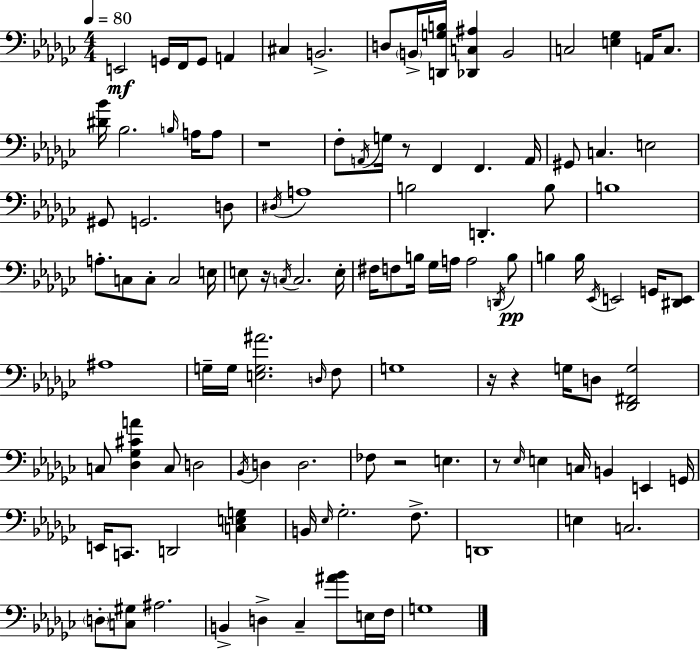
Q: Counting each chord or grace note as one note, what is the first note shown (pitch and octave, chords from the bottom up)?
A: E2